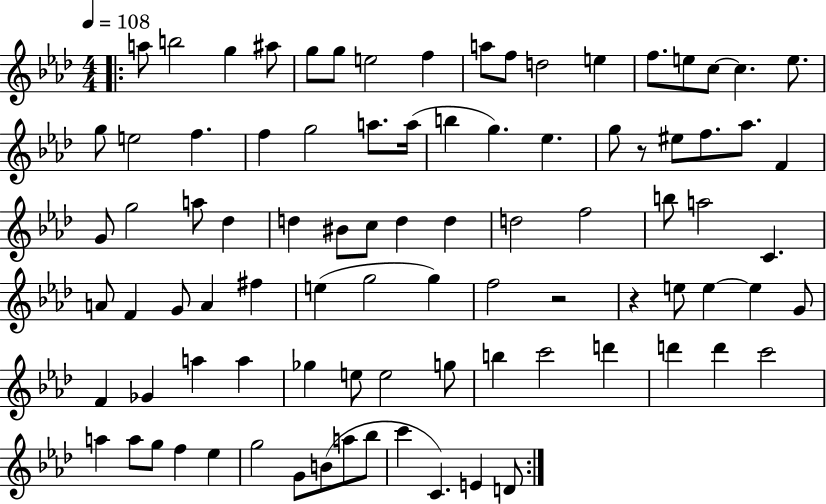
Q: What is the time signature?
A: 4/4